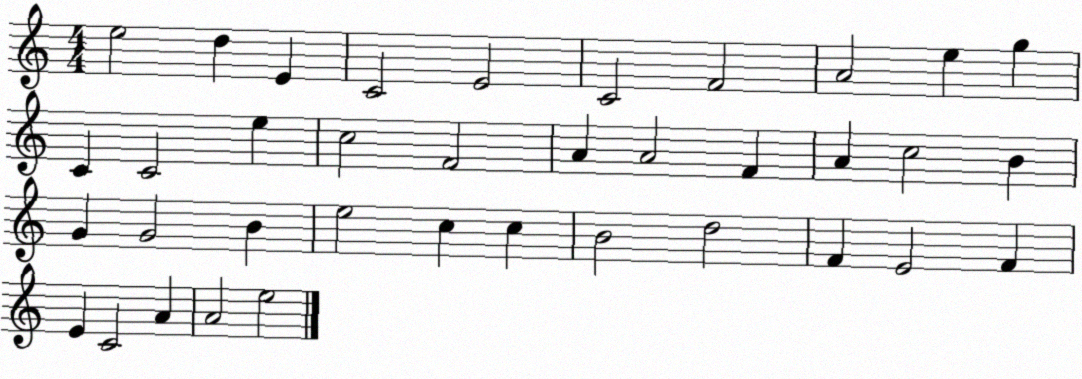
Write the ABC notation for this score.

X:1
T:
M:4/4
L:1/8
K:C
e4 d2 E2 | C4 E4 | C4 F4 | A4 e2 g2 |
C2 C4 e2 | c4 F4 | A2 A4 F2 | A2 c4 B2 |
G2 G4 B2 | e4 c2 c2 | B4 d4 | F2 E4 F2 |
E2 C4 A2 | A4 e4 |]